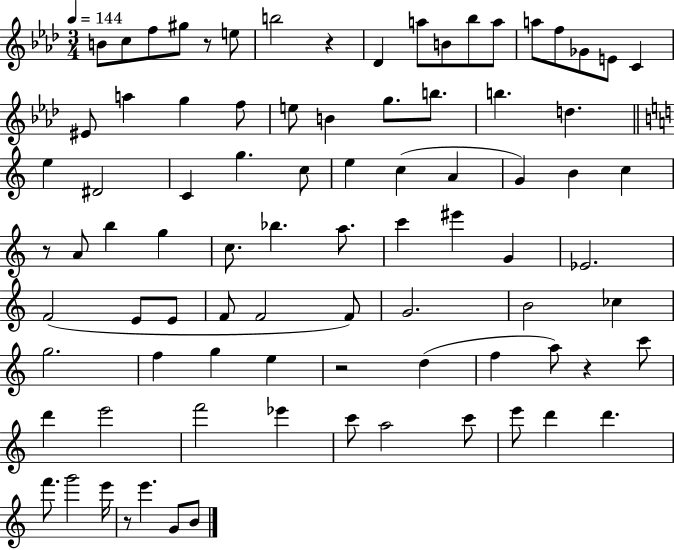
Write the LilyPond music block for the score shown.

{
  \clef treble
  \numericTimeSignature
  \time 3/4
  \key aes \major
  \tempo 4 = 144
  b'8 c''8 f''8 gis''8 r8 e''8 | b''2 r4 | des'4 a''8 b'8 bes''8 a''8 | a''8 f''8 ges'8 e'8 c'4 | \break eis'8 a''4 g''4 f''8 | e''8 b'4 g''8. b''8. | b''4. d''4. | \bar "||" \break \key a \minor e''4 dis'2 | c'4 g''4. c''8 | e''4 c''4( a'4 | g'4) b'4 c''4 | \break r8 a'8 b''4 g''4 | c''8. bes''4. a''8. | c'''4 eis'''4 g'4 | ees'2. | \break f'2( e'8 e'8 | f'8 f'2 f'8) | g'2. | b'2 ces''4 | \break g''2. | f''4 g''4 e''4 | r2 d''4( | f''4 a''8) r4 c'''8 | \break d'''4 e'''2 | f'''2 ees'''4 | c'''8 a''2 c'''8 | e'''8 d'''4 d'''4. | \break f'''8. g'''2 e'''16 | r8 e'''4. g'8 b'8 | \bar "|."
}